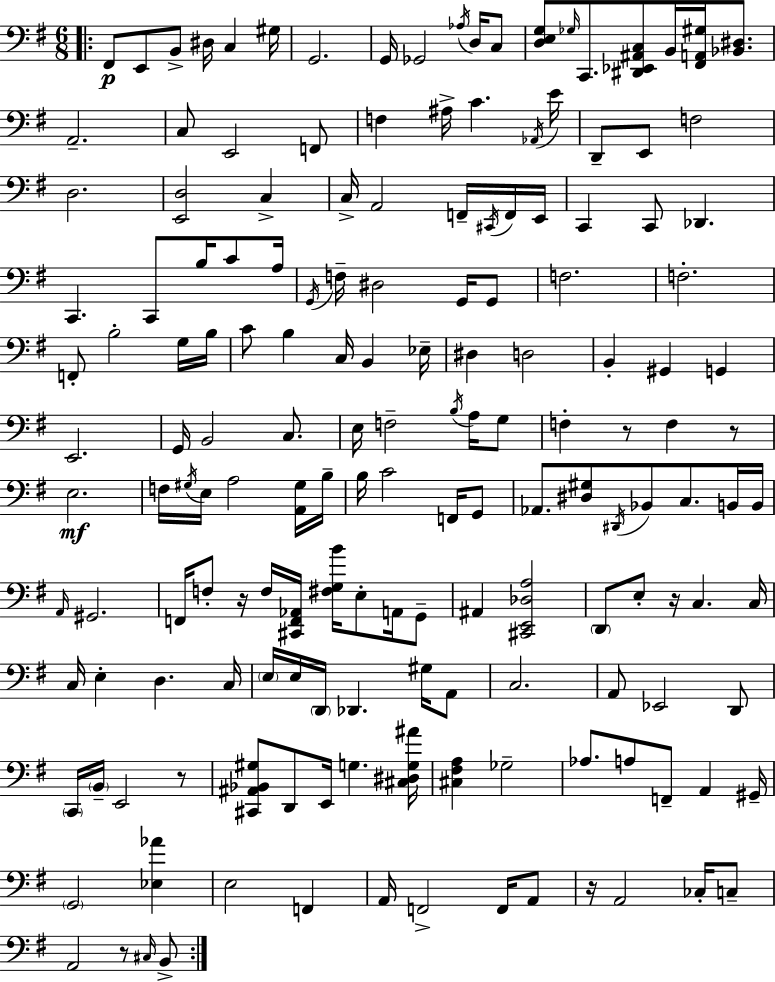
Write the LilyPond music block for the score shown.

{
  \clef bass
  \numericTimeSignature
  \time 6/8
  \key g \major
  \repeat volta 2 { \bar ".|:" fis,8\p e,8 b,8-> dis16 c4 gis16 | g,2. | g,16 ges,2 \acciaccatura { aes16 } d16 c8 | <d e g>8 \grace { ges16 } c,8. <dis, ees, ais, c>8 b,16 <fis, a, gis>16 <bes, dis>8. | \break a,2.-- | c8 e,2 f,8 | f4 ais16-> c'4. \acciaccatura { aes,16 } e'16 | d,8-- e,8 f2 | \break d2. | <e, d>2 c4-> | c16-> a,2 f,16-- \acciaccatura { cis,16 } f,16 e,16 | c,4 c,8 des,4. | \break c,4. c,8 b16 c'8 a16 | \acciaccatura { g,16 } f16-- dis2 g,16 g,8 | f2. | f2.-. | \break f,8-. b2-. g16 b16 | c'8 b4 c16 b,4 ees16-- | dis4 d2 | b,4-. gis,4 g,4 | \break e,2. | g,16 b,2 c8. | e16 f2-- \acciaccatura { b16 } a16 g8 | f4-. r8 f4 r8 | \break e2.\mf | f16 \acciaccatura { gis16 } e16 a2 <a, gis>16 b16-- | b16 c'2 f,16 g,8 | aes,8. <dis gis>8 \acciaccatura { dis,16 } bes,8 c8. b,16 b,16 | \break \grace { a,16 } gis,2. | f,16 f8-. r16 f16 <cis, f, aes,>16 <fis g b'>16 e8-. a,16 g,8-- | ais,4 <cis, e, des a>2 | \parenthesize d,8 e8-. r16 c4. c16 | \break c16 e4-. d4. c16 | \parenthesize e16 e16 \parenthesize d,16 des,4. gis16 a,8 | c2. | a,8 ees,2 d,8 | \break \parenthesize c,16 \parenthesize b,16-- e,2 r8 | <cis, ais, bes, gis>8 d,8 e,16 g4. <cis dis g ais'>16 | <cis fis a>4 ges2-- | aes8. a8 f,8-- a,4 gis,16-- | \break \parenthesize g,2 <ees aes'>4 | e2 f,4 | a,16 f,2-> f,16 a,8 | r16 a,2 ces16-. c8-- | \break a,2 r8 \grace { cis16 } b,8-> | }
}